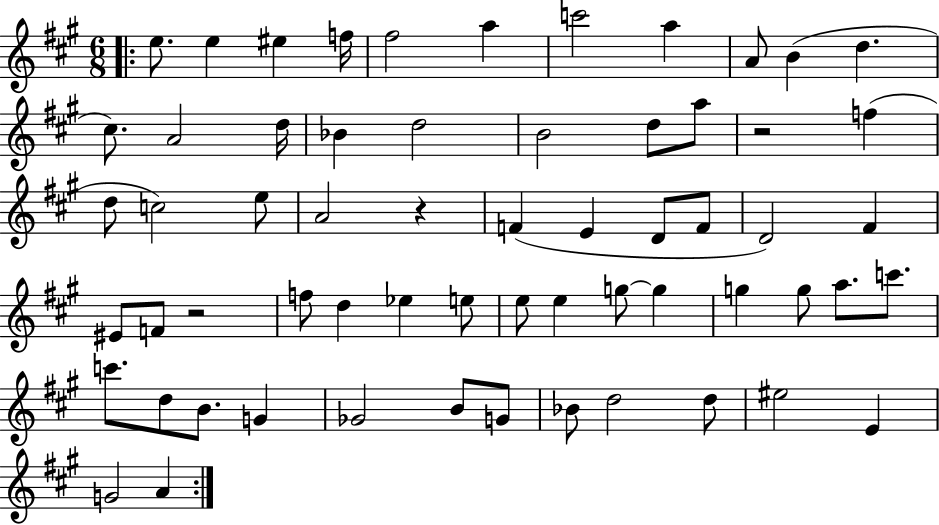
{
  \clef treble
  \numericTimeSignature
  \time 6/8
  \key a \major
  \repeat volta 2 { \bar ".|:" e''8. e''4 eis''4 f''16 | fis''2 a''4 | c'''2 a''4 | a'8 b'4( d''4. | \break cis''8.) a'2 d''16 | bes'4 d''2 | b'2 d''8 a''8 | r2 f''4( | \break d''8 c''2) e''8 | a'2 r4 | f'4( e'4 d'8 f'8 | d'2) fis'4 | \break eis'8 f'8 r2 | f''8 d''4 ees''4 e''8 | e''8 e''4 g''8~ g''4 | g''4 g''8 a''8. c'''8. | \break c'''8. d''8 b'8. g'4 | ges'2 b'8 g'8 | bes'8 d''2 d''8 | eis''2 e'4 | \break g'2 a'4 | }
}